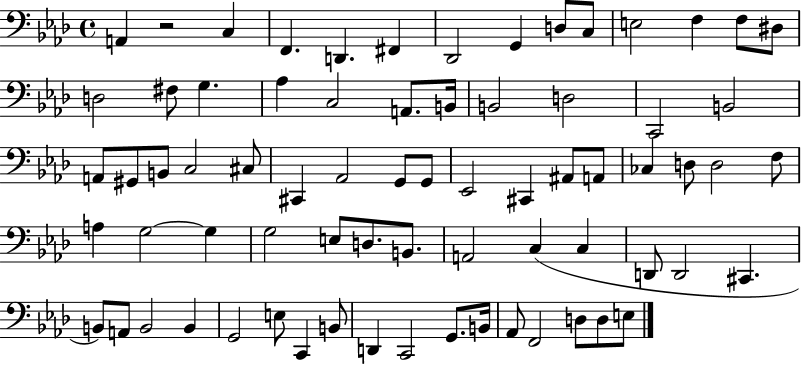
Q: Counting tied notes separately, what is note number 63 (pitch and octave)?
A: D2